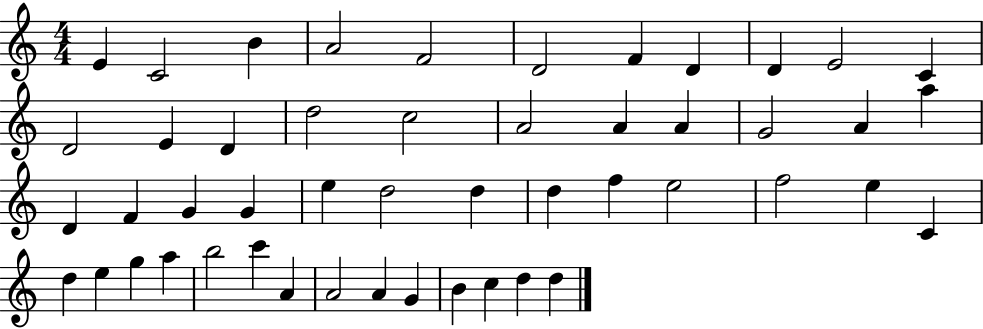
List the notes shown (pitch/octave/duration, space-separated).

E4/q C4/h B4/q A4/h F4/h D4/h F4/q D4/q D4/q E4/h C4/q D4/h E4/q D4/q D5/h C5/h A4/h A4/q A4/q G4/h A4/q A5/q D4/q F4/q G4/q G4/q E5/q D5/h D5/q D5/q F5/q E5/h F5/h E5/q C4/q D5/q E5/q G5/q A5/q B5/h C6/q A4/q A4/h A4/q G4/q B4/q C5/q D5/q D5/q